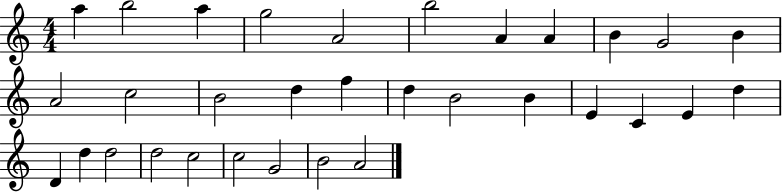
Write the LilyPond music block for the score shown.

{
  \clef treble
  \numericTimeSignature
  \time 4/4
  \key c \major
  a''4 b''2 a''4 | g''2 a'2 | b''2 a'4 a'4 | b'4 g'2 b'4 | \break a'2 c''2 | b'2 d''4 f''4 | d''4 b'2 b'4 | e'4 c'4 e'4 d''4 | \break d'4 d''4 d''2 | d''2 c''2 | c''2 g'2 | b'2 a'2 | \break \bar "|."
}